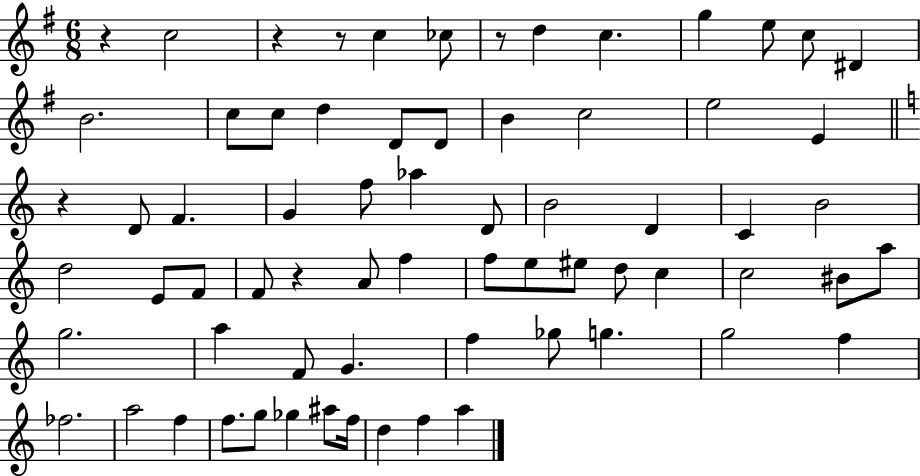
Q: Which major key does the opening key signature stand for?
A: G major